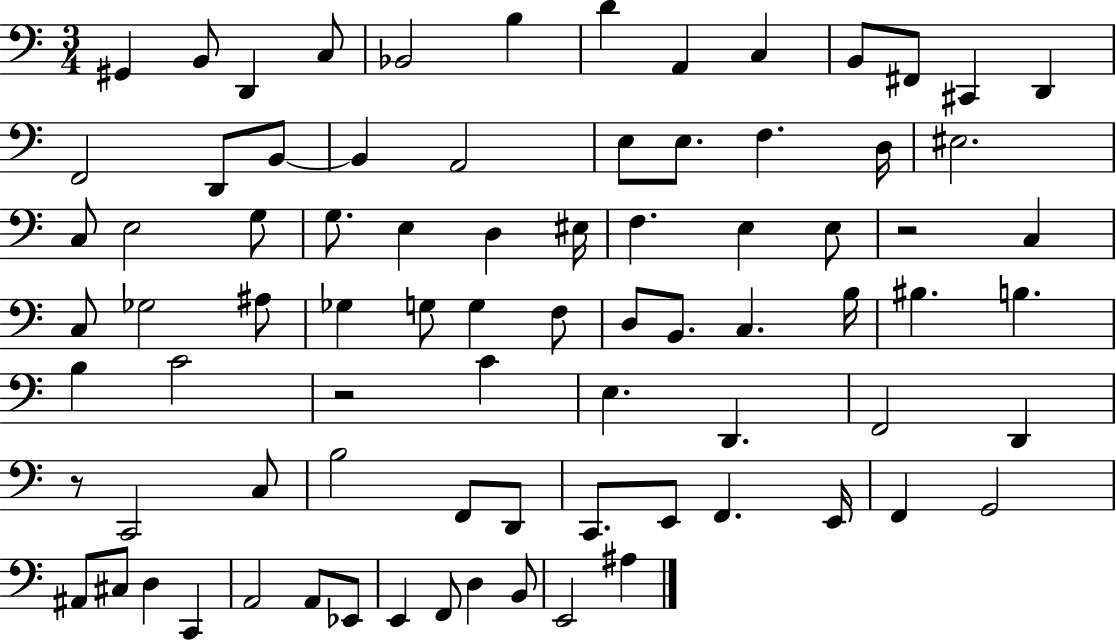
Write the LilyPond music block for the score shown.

{
  \clef bass
  \numericTimeSignature
  \time 3/4
  \key c \major
  gis,4 b,8 d,4 c8 | bes,2 b4 | d'4 a,4 c4 | b,8 fis,8 cis,4 d,4 | \break f,2 d,8 b,8~ | b,4 a,2 | e8 e8. f4. d16 | eis2. | \break c8 e2 g8 | g8. e4 d4 eis16 | f4. e4 e8 | r2 c4 | \break c8 ges2 ais8 | ges4 g8 g4 f8 | d8 b,8. c4. b16 | bis4. b4. | \break b4 c'2 | r2 c'4 | e4. d,4. | f,2 d,4 | \break r8 c,2 c8 | b2 f,8 d,8 | c,8. e,8 f,4. e,16 | f,4 g,2 | \break ais,8 cis8 d4 c,4 | a,2 a,8 ees,8 | e,4 f,8 d4 b,8 | e,2 ais4 | \break \bar "|."
}